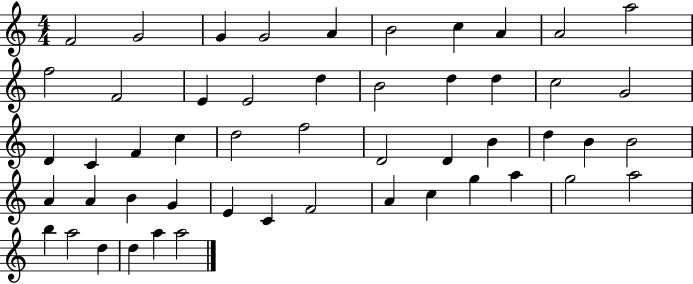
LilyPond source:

{
  \clef treble
  \numericTimeSignature
  \time 4/4
  \key c \major
  f'2 g'2 | g'4 g'2 a'4 | b'2 c''4 a'4 | a'2 a''2 | \break f''2 f'2 | e'4 e'2 d''4 | b'2 d''4 d''4 | c''2 g'2 | \break d'4 c'4 f'4 c''4 | d''2 f''2 | d'2 d'4 b'4 | d''4 b'4 b'2 | \break a'4 a'4 b'4 g'4 | e'4 c'4 f'2 | a'4 c''4 g''4 a''4 | g''2 a''2 | \break b''4 a''2 d''4 | d''4 a''4 a''2 | \bar "|."
}